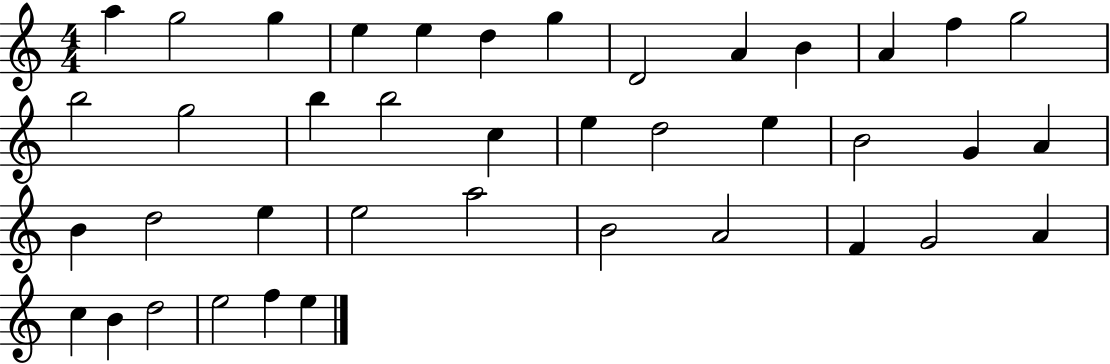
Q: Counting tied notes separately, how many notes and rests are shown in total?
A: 40